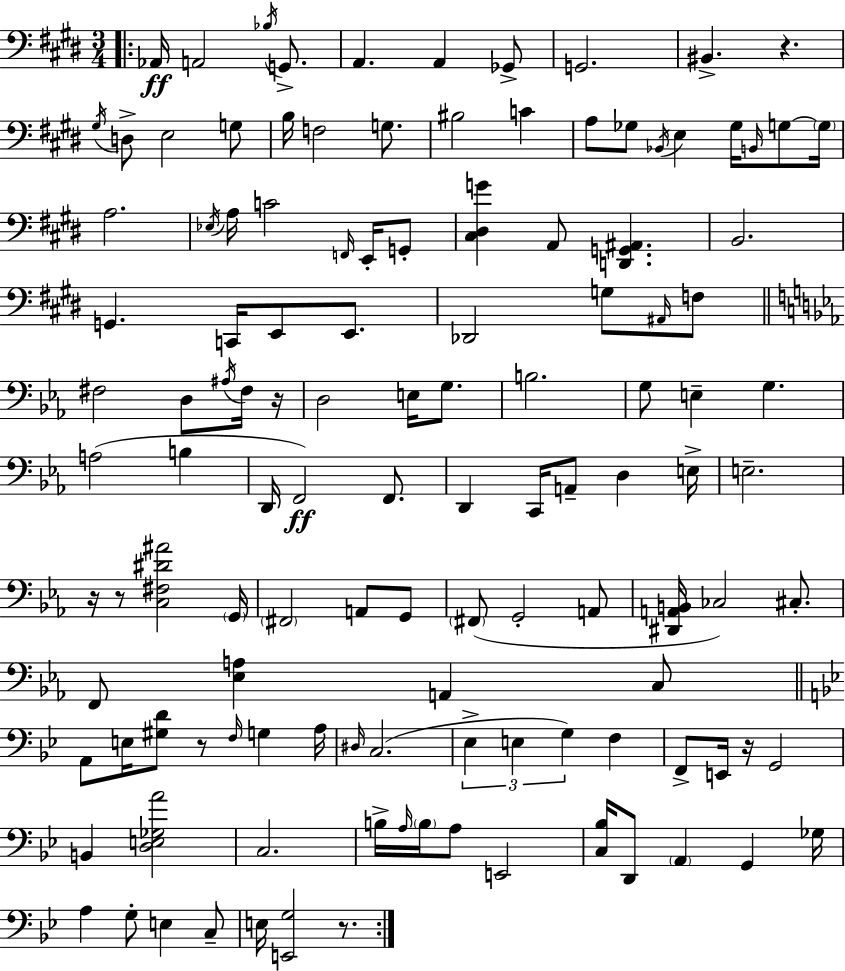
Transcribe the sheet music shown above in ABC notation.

X:1
T:
M:3/4
L:1/8
K:E clef=bass
|: !ff!_A,,/2 =A,,4 {/_B,/2} !accent!=G,,3/2 | A,,3 A,,2 !accent!_G,, | =G,,6 | !accent!^B,,3 z3 |
{/G,/2} !accent!=D, E,4 =G, | B,/2 =F,4 =G,3/2 | ^B,4 =C2 | A, _G, {/_B,,/2} E,2 _G,/2 {=B,,/2} =G,- =G,/2 |
A,6 | {/_E,/2} A,/2 =C4 {=F,,/2} .=E,,/2 .=G,, | [C,D,=G]2 A,, [=D,,=G,,^A,,]3 | B,,6 |
=G,,3 =C,,/2 E,, E,,3/2 | _D,,4 =G, {^A,,/2} =F, ||
K:Eb clef=bass
^F,4 D, {/^A,/2} ^F,/2 z/2 | D,4 =E,/2 G,3/2 | =B,6 | G, !tenuto!=E,2 G,3 |
(=A,4 =B,2 | D,,/2 !ff!F,,4) F,,3/2 | D,,2 C,,/2 !tenuto!=A,, D,2 !accent!=E,/2 | !tenuto!=E,6 |
z/2 z [C,^F,^D^A]4 G,,/2 | ^F,,4 =A,, G,, | (^F,, .G,,4 =A,, | [^D,,=A,,=B,,]/2 _C,4) .^C,3/2 |
F,, [E,=A,]2 =A,,2 C, ||
K:Gm clef=bass
A,, =E,/2 [^G,D] z {F,/2} =G,2 A,/2 | {^D,/2} (C,6 | (3!accent!E,2 =E,2 G,2) F,2 | !accent!F,, =E,,/2 z/2 G,,4 |
=B,,2 [D,=E,_G,A]4 | C,6 | !accent!=B,/2 {A,/2} =B,/2 A, =E,,4 | [C,B,]/2 D,, A,,2 G,,2 _G,/2 |
A,2 .G, =E,2 !tenuto!C, | =E,/2 [=E,,G,]4 z3/2 :|